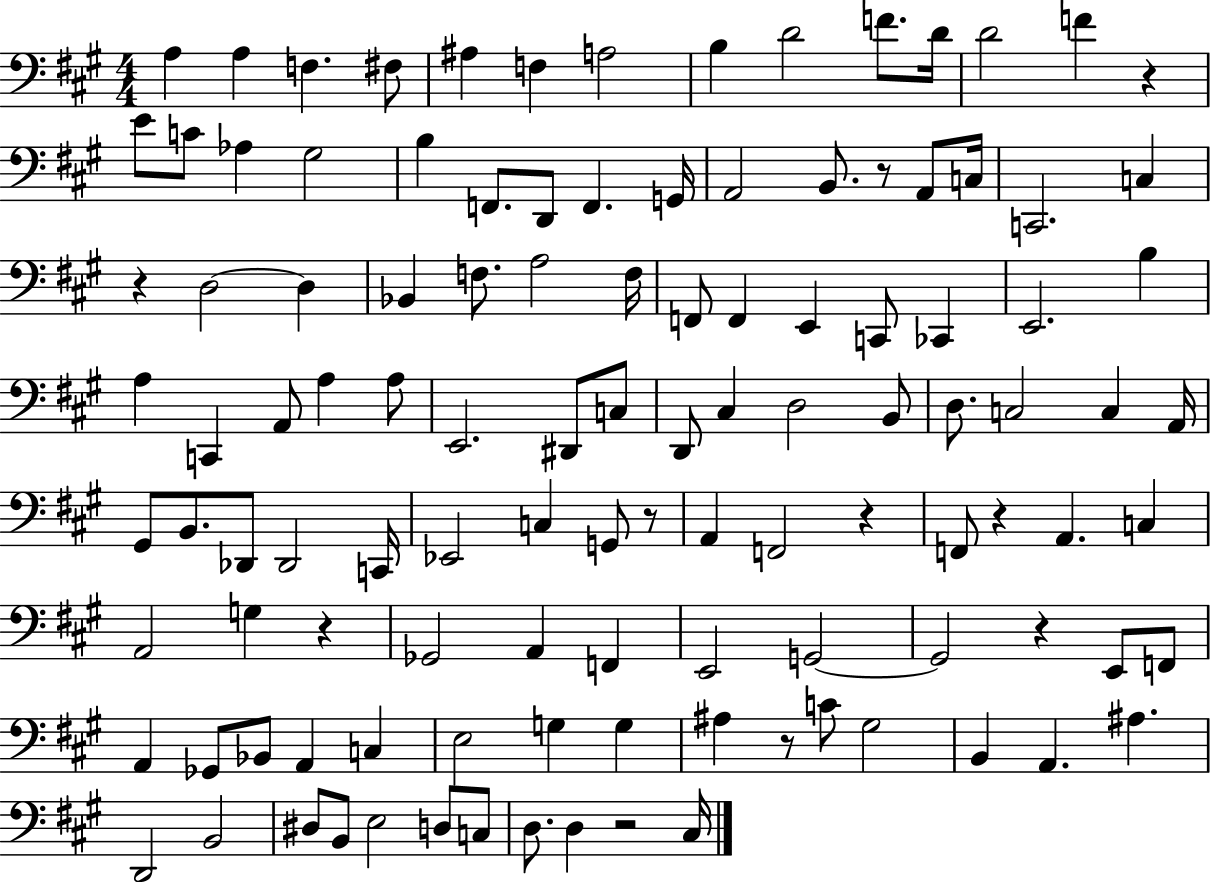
A3/q A3/q F3/q. F#3/e A#3/q F3/q A3/h B3/q D4/h F4/e. D4/s D4/h F4/q R/q E4/e C4/e Ab3/q G#3/h B3/q F2/e. D2/e F2/q. G2/s A2/h B2/e. R/e A2/e C3/s C2/h. C3/q R/q D3/h D3/q Bb2/q F3/e. A3/h F3/s F2/e F2/q E2/q C2/e Cb2/q E2/h. B3/q A3/q C2/q A2/e A3/q A3/e E2/h. D#2/e C3/e D2/e C#3/q D3/h B2/e D3/e. C3/h C3/q A2/s G#2/e B2/e. Db2/e Db2/h C2/s Eb2/h C3/q G2/e R/e A2/q F2/h R/q F2/e R/q A2/q. C3/q A2/h G3/q R/q Gb2/h A2/q F2/q E2/h G2/h G2/h R/q E2/e F2/e A2/q Gb2/e Bb2/e A2/q C3/q E3/h G3/q G3/q A#3/q R/e C4/e G#3/h B2/q A2/q. A#3/q. D2/h B2/h D#3/e B2/e E3/h D3/e C3/e D3/e. D3/q R/h C#3/s